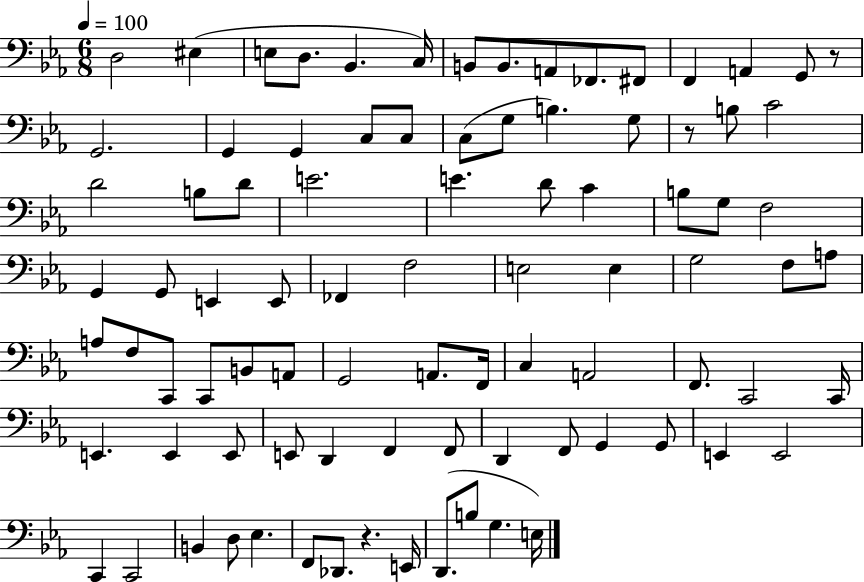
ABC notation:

X:1
T:
M:6/8
L:1/8
Q:1/4=100
K:Eb clef=bass
D,4 (^E,2 | =E, D,3/2 B,,3 C,/2) | =B,, =B,,3/2 =A,, _F,,3/2 ^F,, | F,,2 =A,,2 G,, z |
G,,6 | G,,2 G,,2 C, C, | (C, G, =B,3) G, | z =B, C4 |
D4 =B, D | =E6 | =E3 D C2 | =B, G, F,4 |
G,,2 G,, =E,,2 =E,, | _F,,2 =F,4 | =E,4 =E,2 | G,4 F, =A, |
=A, F, C,, C,, =B,, =A,, | G,,4 =A,,3/2 F,,/2 | C,2 =A,,4 | F,,3/2 C,,4 C,,/2 |
=E,,3 =E,,2 =E,, | =E,, D,,2 F,,2 F,, | D,,2 F,, G,,2 G,, | =E,,2 =E,,4 |
C,,2 C,,4 | =B,,2 D, E,3 | F,, _D,,3/2 z3 =E,,/2 | (D,,3/2 =B, G,3 =E,/2) |]